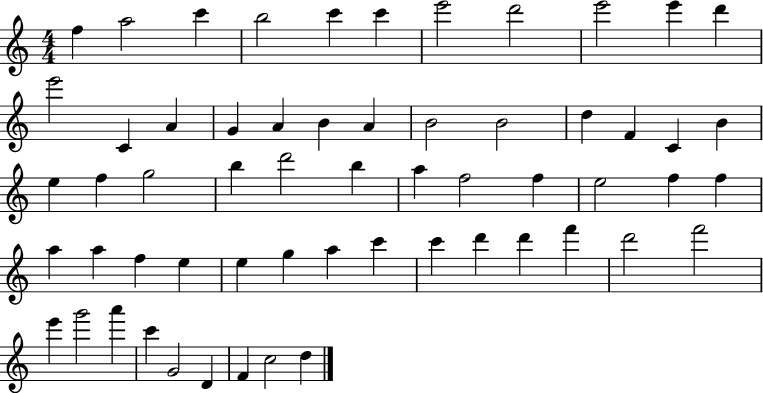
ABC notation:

X:1
T:
M:4/4
L:1/8
K:C
f2 a4 c'2 | b4 c'2 c'2 | e'4 d'4 | e'4 e'2 d'2 |
e'4 C2 A2 | G2 A2 B2 A2 | B4 B4 | d2 F2 C2 B2 |
e2 f2 g4 | b2 d'4 b2 | a2 f4 f2 | e4 f2 f2 |
a2 a2 f2 e2 | e2 g2 a2 c'2 | c'2 d'2 d'2 f'2 | d'4 f'4 |
e'2 g'4 a'2 | c'2 G4 D2 | F2 c4 d2 |]